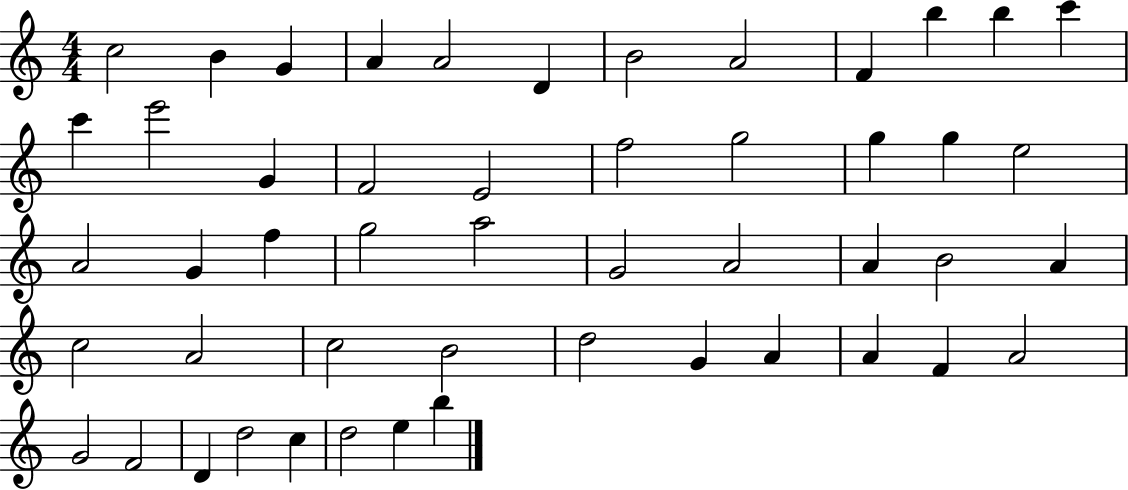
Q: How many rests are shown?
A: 0